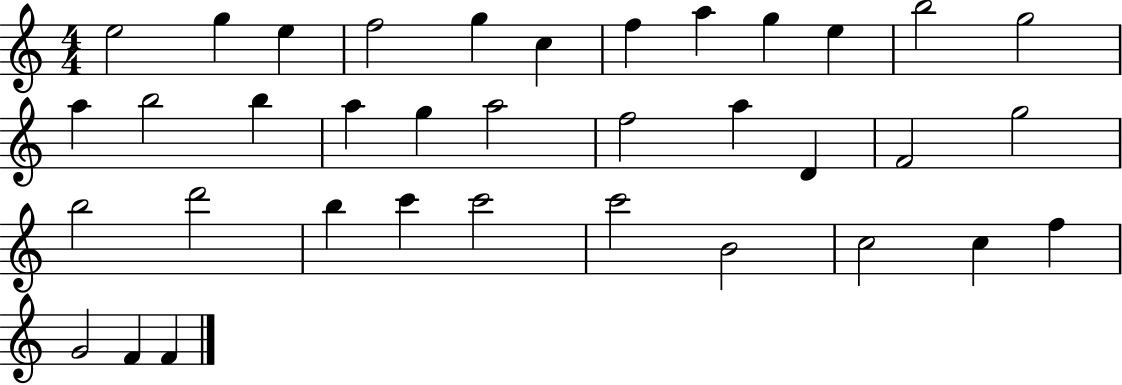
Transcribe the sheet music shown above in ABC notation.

X:1
T:
M:4/4
L:1/8
K:C
e4 g2 e2 | f4 g2 c2 | f2 a2 g2 e2 | b4 g4 |
a2 b4 b2 | a2 g2 a4 | f4 a2 D2 | F4 g4 |
b4 d'4 | b2 c'2 c'4 | c'4 B4 | c4 c2 f2 |
G4 F2 F2 |]